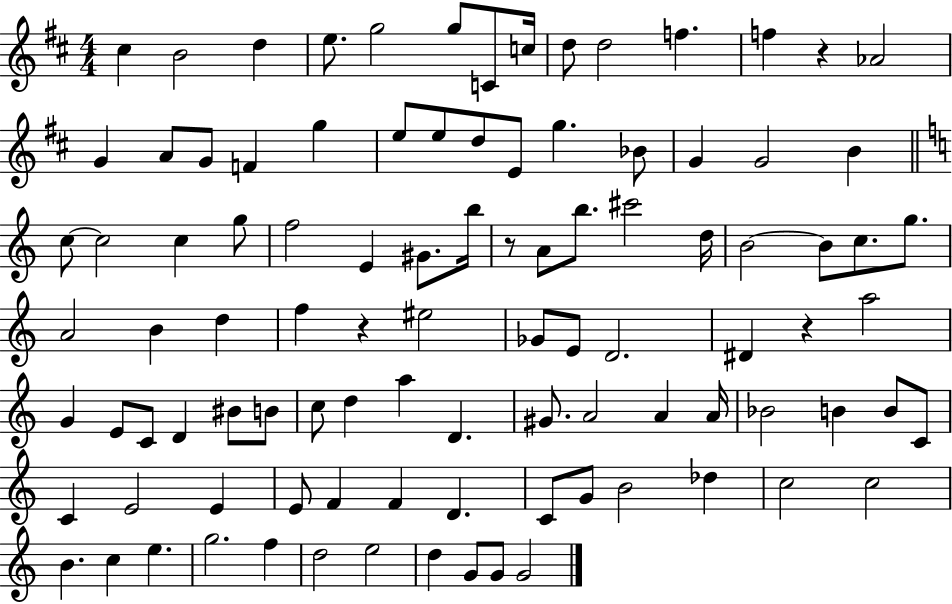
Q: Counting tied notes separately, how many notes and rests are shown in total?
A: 99